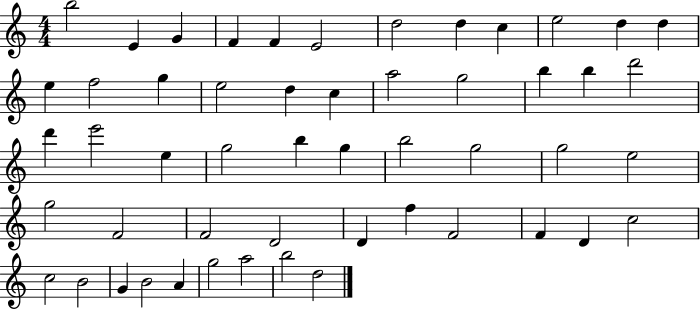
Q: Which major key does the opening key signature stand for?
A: C major